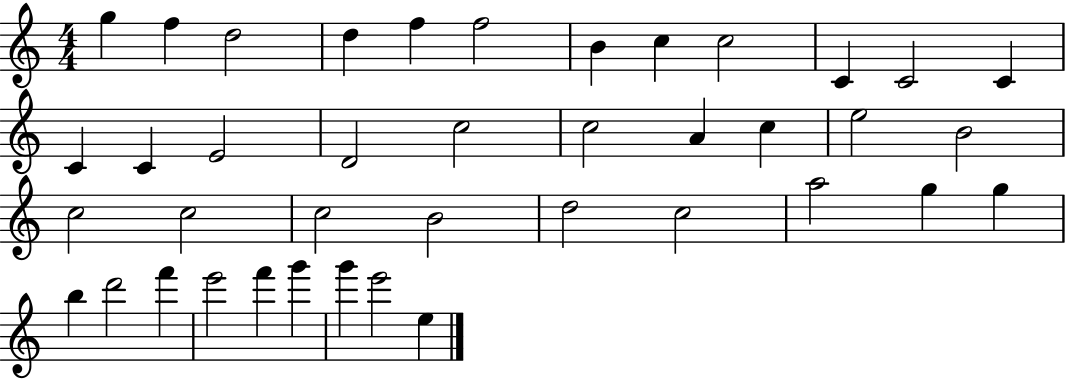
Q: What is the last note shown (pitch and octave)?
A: E5